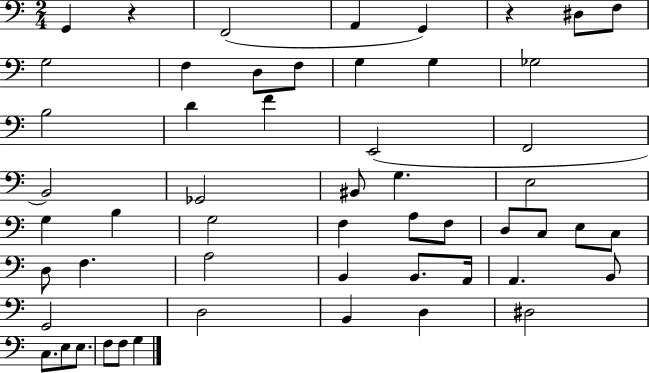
X:1
T:
M:2/4
L:1/8
K:C clef=bass
G,,2 z2 | (F,,4 | A,,2 G,,2) | z2 ^D, F, |
G,4 | F,2 D, F, | G,2 G,2 | _G,4 |
B,4 | D2 F2 | (E,,4 | F,,4 |
B,,4) | _G,,4 | ^B,, G,3 | E,4 |
G,2 B,2 | G,4 | F,2 A, F, | D, C, E, C, |
D, F,3 | A,4 | B,,2 B,,3/2 A,,/2 | A,,3 B,, |
G,,4 | D,4 | B,,2 D,2 | ^D,4 |
C,3/2 E, E,3/2 | F, F, G,2 |]